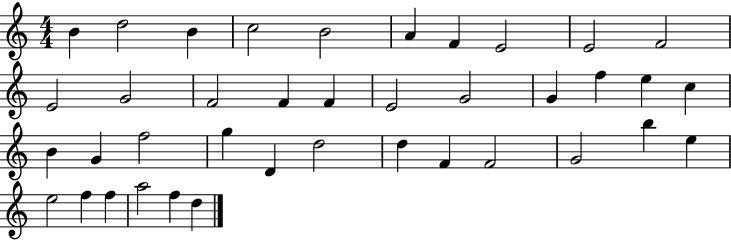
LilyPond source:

{
  \clef treble
  \numericTimeSignature
  \time 4/4
  \key c \major
  b'4 d''2 b'4 | c''2 b'2 | a'4 f'4 e'2 | e'2 f'2 | \break e'2 g'2 | f'2 f'4 f'4 | e'2 g'2 | g'4 f''4 e''4 c''4 | \break b'4 g'4 f''2 | g''4 d'4 d''2 | d''4 f'4 f'2 | g'2 b''4 e''4 | \break e''2 f''4 f''4 | a''2 f''4 d''4 | \bar "|."
}